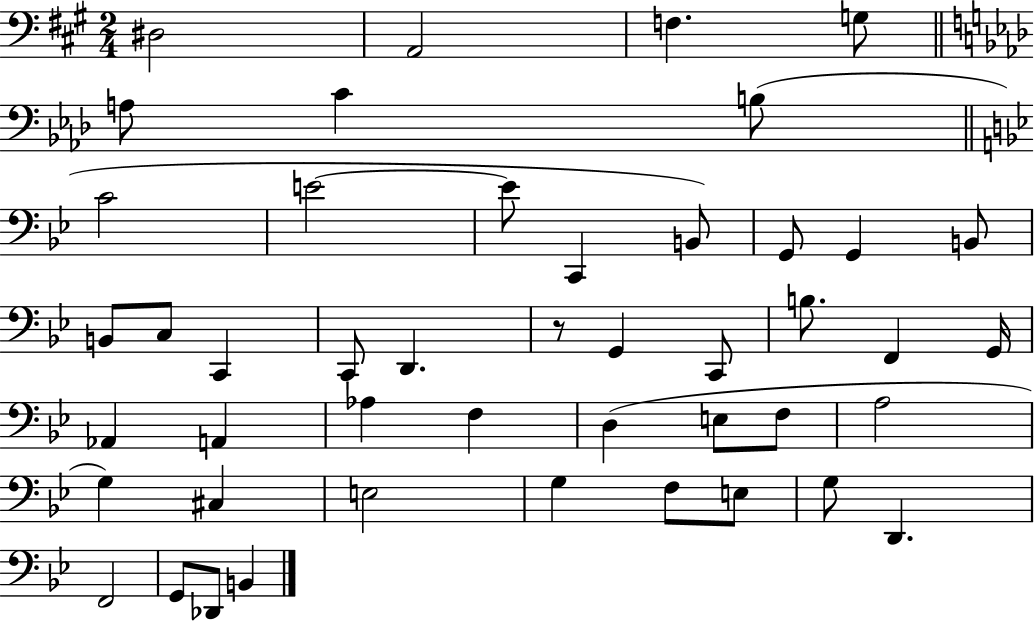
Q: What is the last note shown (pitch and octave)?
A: B2